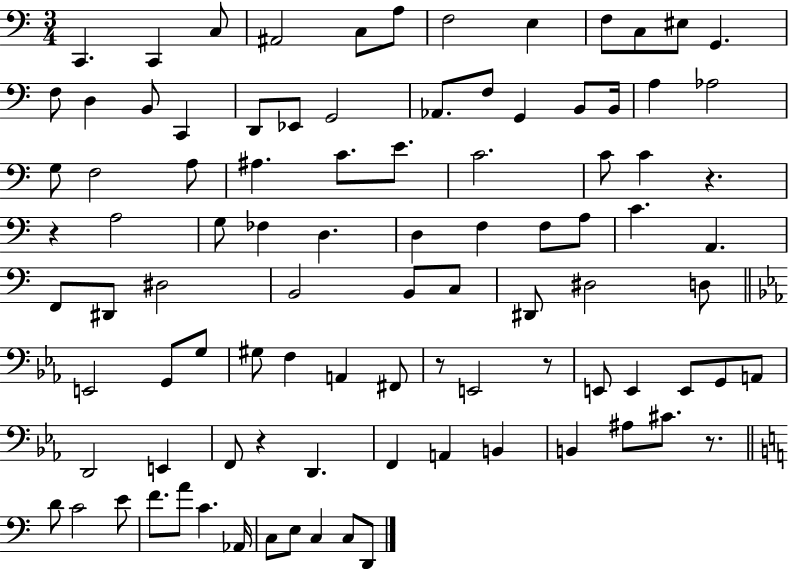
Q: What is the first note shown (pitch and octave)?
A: C2